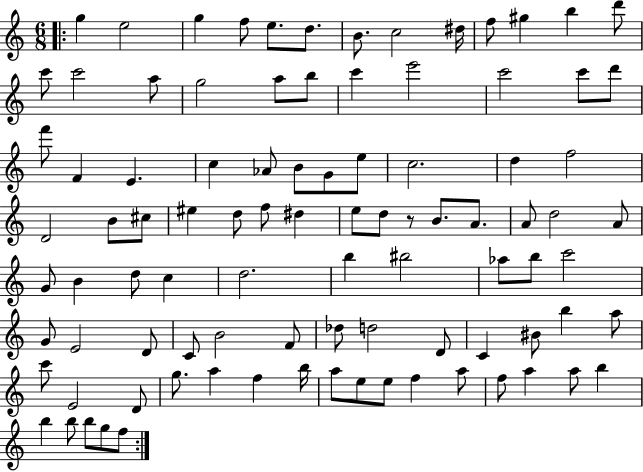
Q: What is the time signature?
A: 6/8